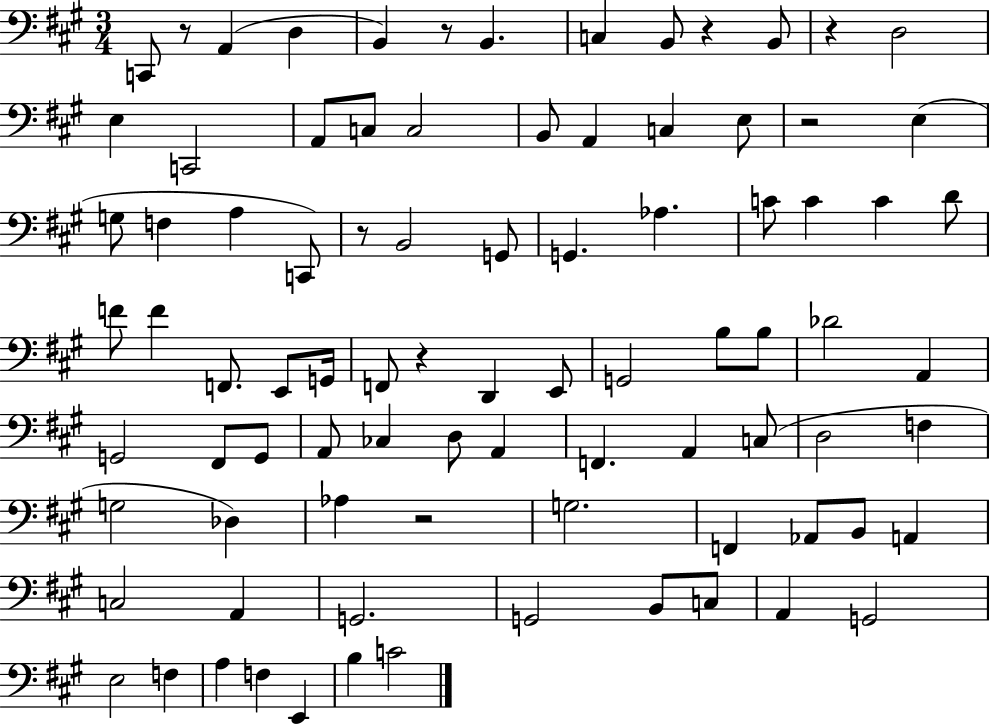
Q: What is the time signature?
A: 3/4